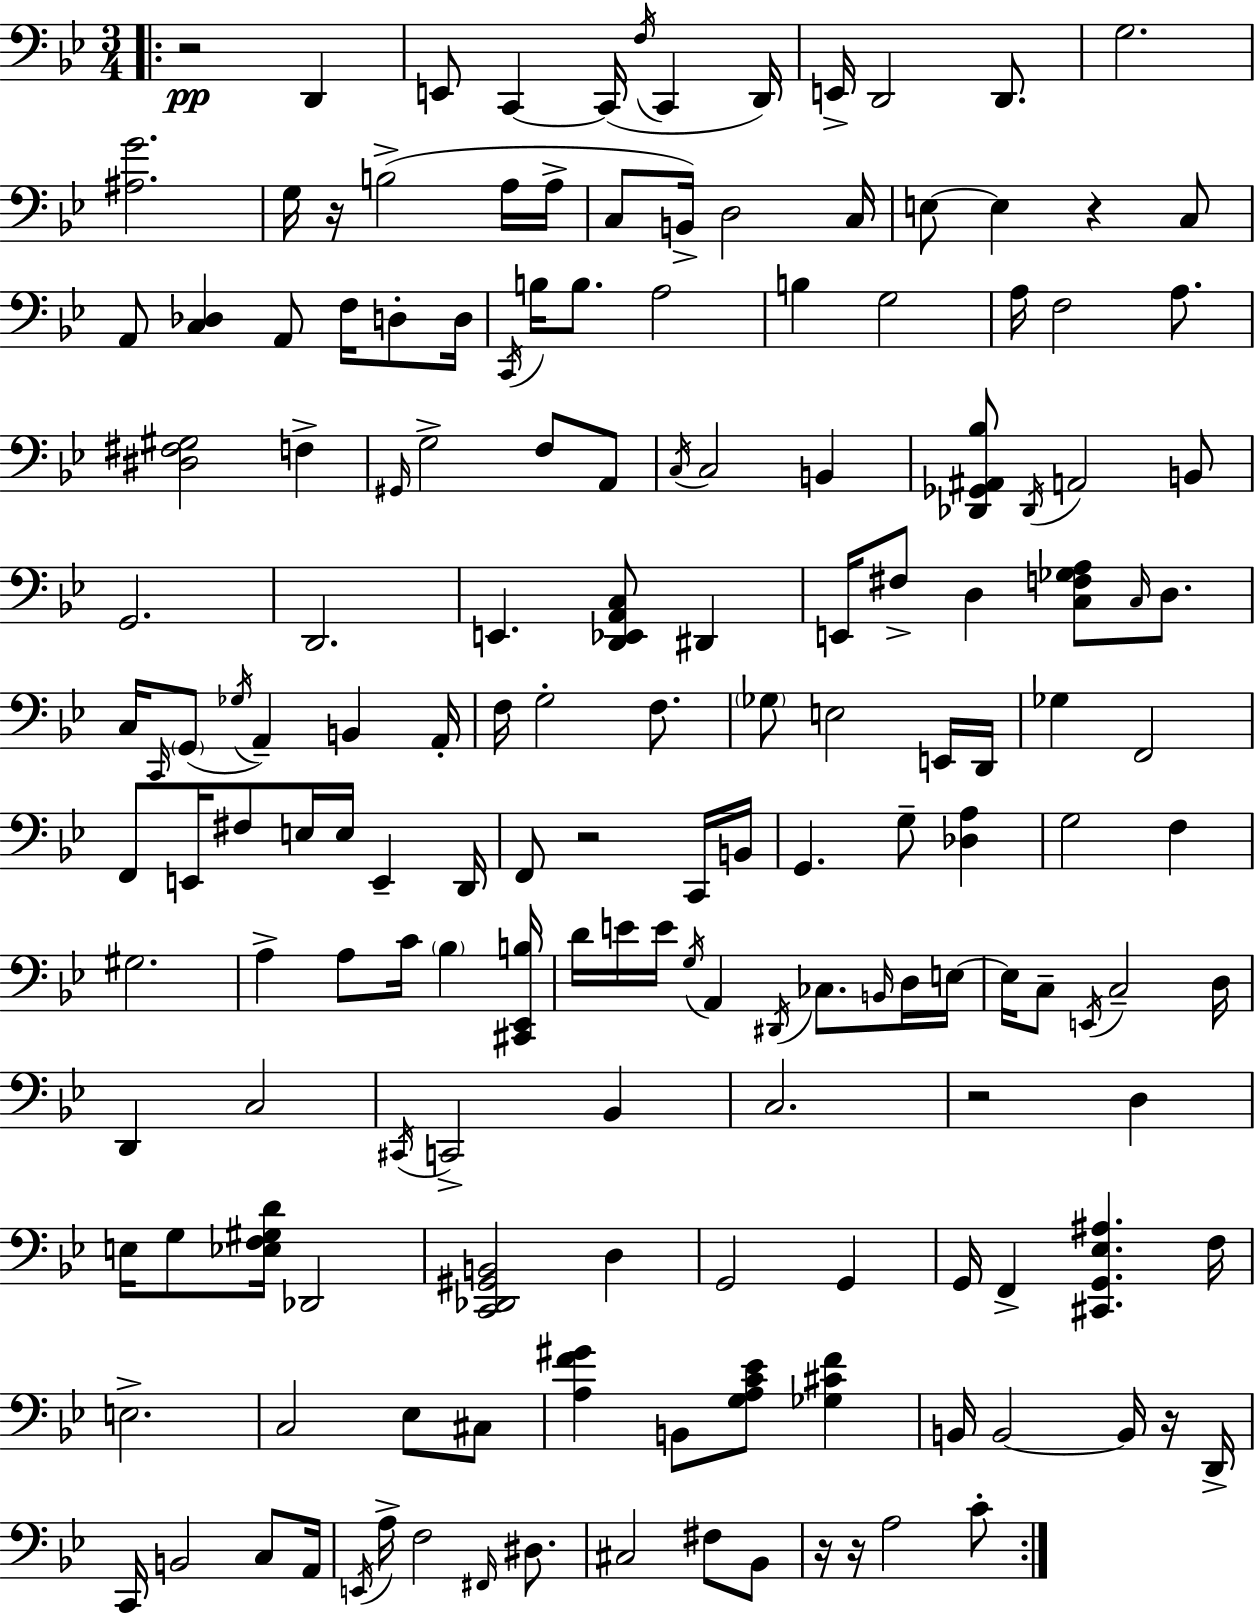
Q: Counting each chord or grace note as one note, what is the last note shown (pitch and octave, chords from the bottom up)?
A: C4